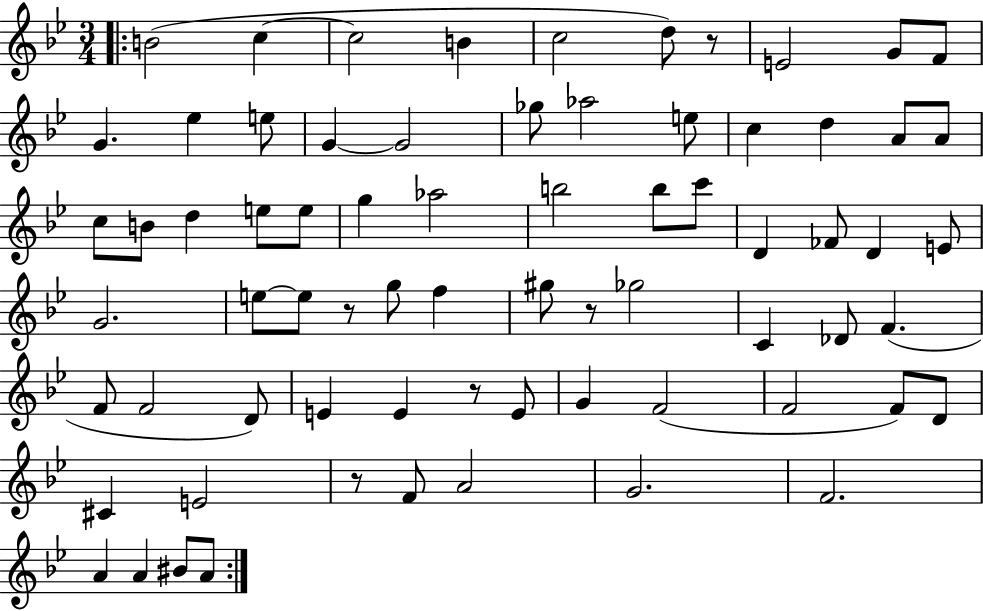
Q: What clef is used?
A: treble